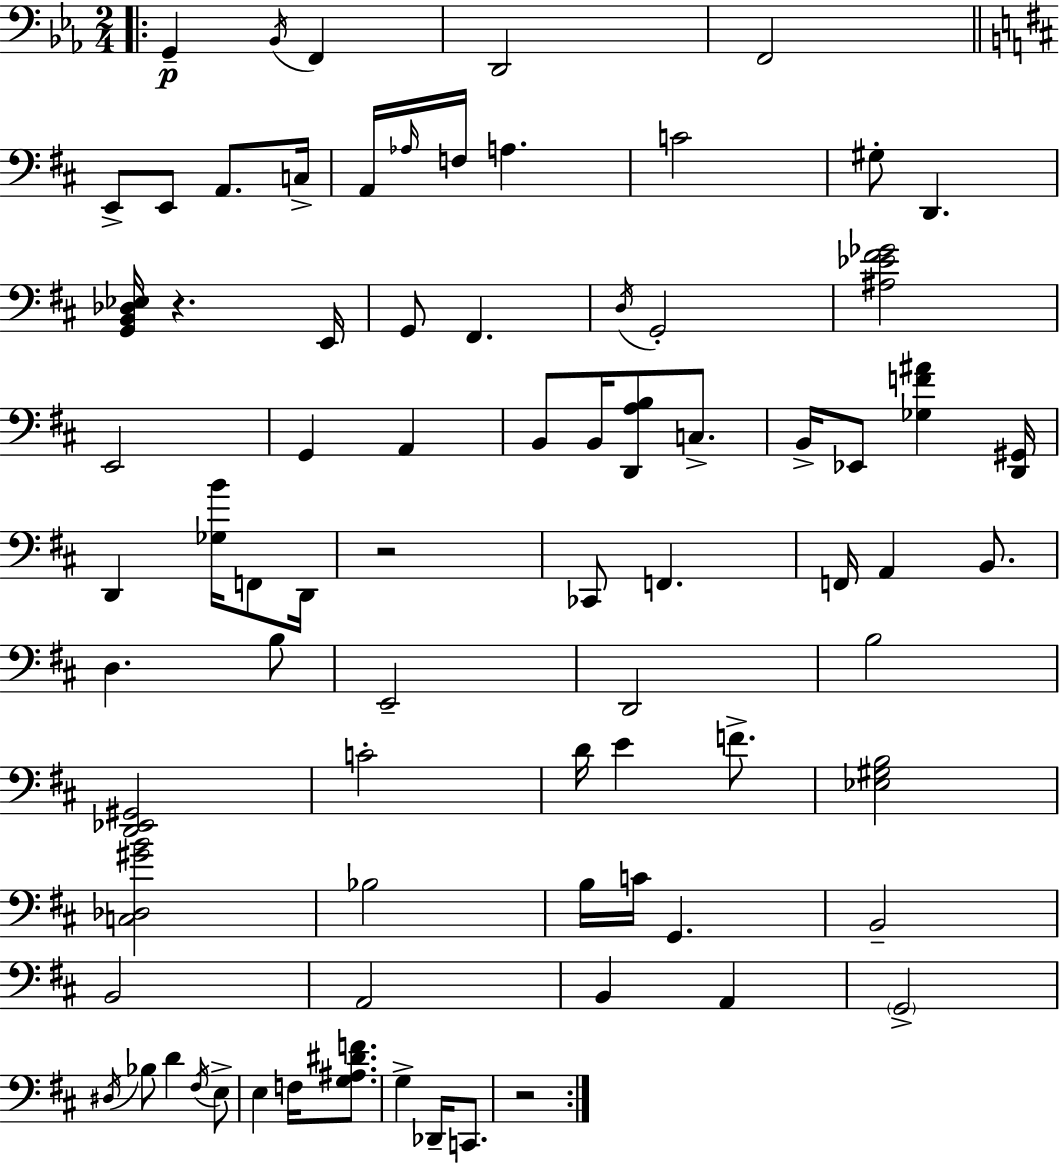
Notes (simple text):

G2/q {Bb2/s} F2/q D2/h F2/h E2/e E2/e A2/e. C3/s A2/s {Ab3/s} F3/s A3/q. C4/h G#3/e D2/q. [G2,B2,Db3,Eb3]/s R/q. E2/s G2/e F#2/q. {D3/s} G2/h [A#3,Eb4,F#4,Gb4]/h E2/h G2/q A2/q B2/e B2/s [D2,A3,B3]/e C3/e. B2/s Eb2/e [Gb3,F4,A#4]/q [D2,G#2]/s D2/q [Gb3,B4]/s F2/e D2/s R/h Cb2/e F2/q. F2/s A2/q B2/e. D3/q. B3/e E2/h D2/h B3/h [D2,Eb2,G#2]/h C4/h D4/s E4/q F4/e. [Eb3,G#3,B3]/h [C3,Db3,G#4,B4]/h Bb3/h B3/s C4/s G2/q. B2/h B2/h A2/h B2/q A2/q G2/h {D#3/s} Bb3/e D4/q {F#3/s} E3/e E3/q F3/s [G3,A#3,D#4,F4]/e. G3/q Db2/s C2/e. R/h